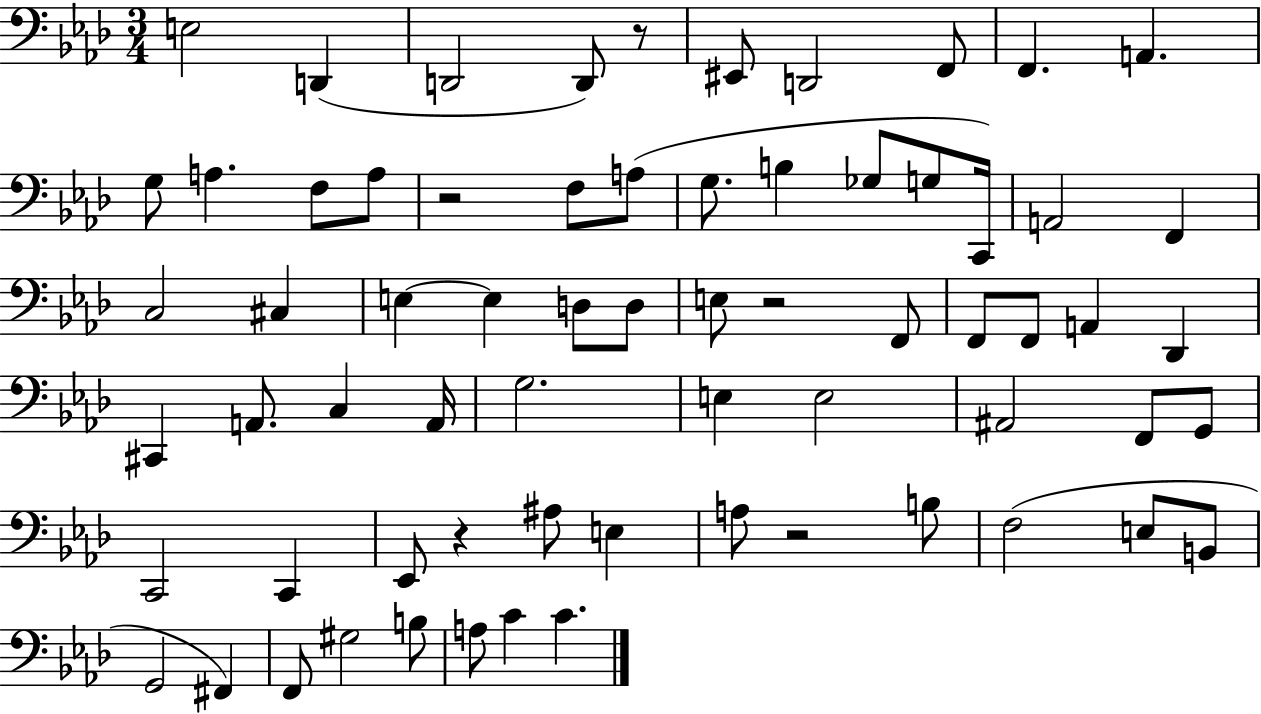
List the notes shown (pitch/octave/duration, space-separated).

E3/h D2/q D2/h D2/e R/e E#2/e D2/h F2/e F2/q. A2/q. G3/e A3/q. F3/e A3/e R/h F3/e A3/e G3/e. B3/q Gb3/e G3/e C2/s A2/h F2/q C3/h C#3/q E3/q E3/q D3/e D3/e E3/e R/h F2/e F2/e F2/e A2/q Db2/q C#2/q A2/e. C3/q A2/s G3/h. E3/q E3/h A#2/h F2/e G2/e C2/h C2/q Eb2/e R/q A#3/e E3/q A3/e R/h B3/e F3/h E3/e B2/e G2/h F#2/q F2/e G#3/h B3/e A3/e C4/q C4/q.